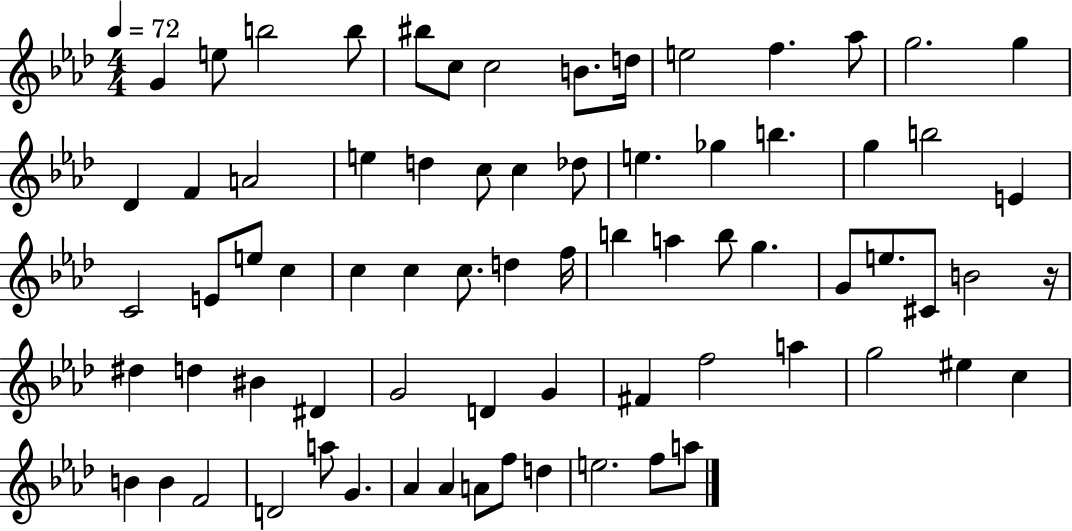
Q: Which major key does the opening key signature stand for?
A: Ab major